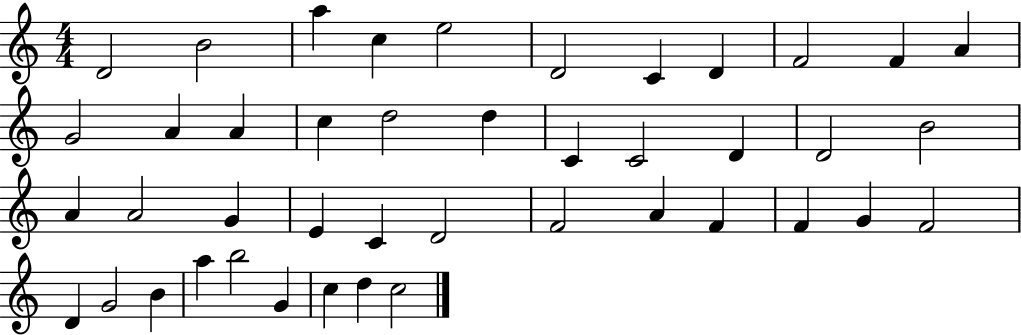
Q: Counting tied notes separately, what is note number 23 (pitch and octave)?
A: A4